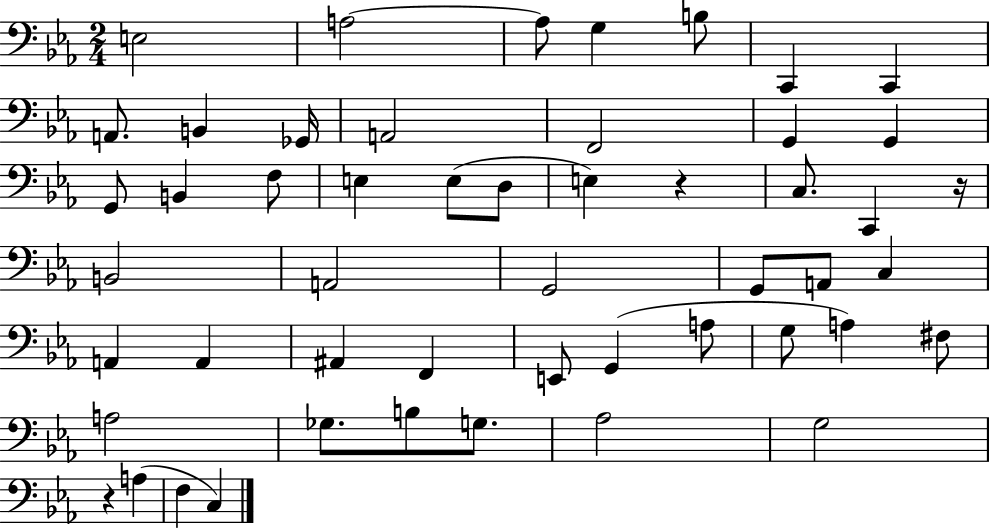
{
  \clef bass
  \numericTimeSignature
  \time 2/4
  \key ees \major
  e2 | a2~ | a8 g4 b8 | c,4 c,4 | \break a,8. b,4 ges,16 | a,2 | f,2 | g,4 g,4 | \break g,8 b,4 f8 | e4 e8( d8 | e4) r4 | c8. c,4 r16 | \break b,2 | a,2 | g,2 | g,8 a,8 c4 | \break a,4 a,4 | ais,4 f,4 | e,8 g,4( a8 | g8 a4) fis8 | \break a2 | ges8. b8 g8. | aes2 | g2 | \break r4 a4( | f4 c4) | \bar "|."
}